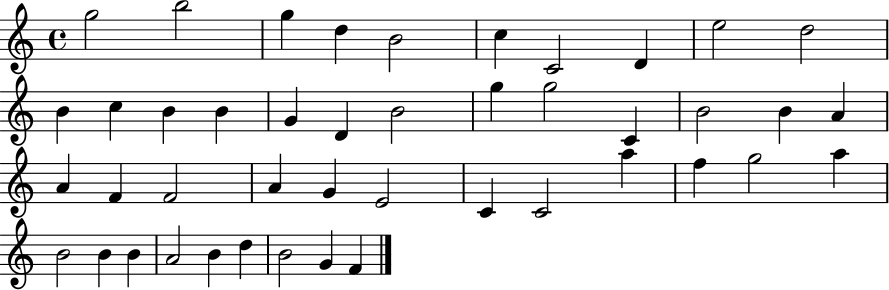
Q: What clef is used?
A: treble